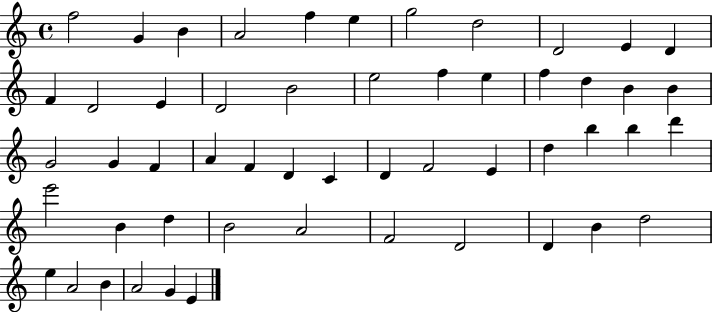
F5/h G4/q B4/q A4/h F5/q E5/q G5/h D5/h D4/h E4/q D4/q F4/q D4/h E4/q D4/h B4/h E5/h F5/q E5/q F5/q D5/q B4/q B4/q G4/h G4/q F4/q A4/q F4/q D4/q C4/q D4/q F4/h E4/q D5/q B5/q B5/q D6/q E6/h B4/q D5/q B4/h A4/h F4/h D4/h D4/q B4/q D5/h E5/q A4/h B4/q A4/h G4/q E4/q